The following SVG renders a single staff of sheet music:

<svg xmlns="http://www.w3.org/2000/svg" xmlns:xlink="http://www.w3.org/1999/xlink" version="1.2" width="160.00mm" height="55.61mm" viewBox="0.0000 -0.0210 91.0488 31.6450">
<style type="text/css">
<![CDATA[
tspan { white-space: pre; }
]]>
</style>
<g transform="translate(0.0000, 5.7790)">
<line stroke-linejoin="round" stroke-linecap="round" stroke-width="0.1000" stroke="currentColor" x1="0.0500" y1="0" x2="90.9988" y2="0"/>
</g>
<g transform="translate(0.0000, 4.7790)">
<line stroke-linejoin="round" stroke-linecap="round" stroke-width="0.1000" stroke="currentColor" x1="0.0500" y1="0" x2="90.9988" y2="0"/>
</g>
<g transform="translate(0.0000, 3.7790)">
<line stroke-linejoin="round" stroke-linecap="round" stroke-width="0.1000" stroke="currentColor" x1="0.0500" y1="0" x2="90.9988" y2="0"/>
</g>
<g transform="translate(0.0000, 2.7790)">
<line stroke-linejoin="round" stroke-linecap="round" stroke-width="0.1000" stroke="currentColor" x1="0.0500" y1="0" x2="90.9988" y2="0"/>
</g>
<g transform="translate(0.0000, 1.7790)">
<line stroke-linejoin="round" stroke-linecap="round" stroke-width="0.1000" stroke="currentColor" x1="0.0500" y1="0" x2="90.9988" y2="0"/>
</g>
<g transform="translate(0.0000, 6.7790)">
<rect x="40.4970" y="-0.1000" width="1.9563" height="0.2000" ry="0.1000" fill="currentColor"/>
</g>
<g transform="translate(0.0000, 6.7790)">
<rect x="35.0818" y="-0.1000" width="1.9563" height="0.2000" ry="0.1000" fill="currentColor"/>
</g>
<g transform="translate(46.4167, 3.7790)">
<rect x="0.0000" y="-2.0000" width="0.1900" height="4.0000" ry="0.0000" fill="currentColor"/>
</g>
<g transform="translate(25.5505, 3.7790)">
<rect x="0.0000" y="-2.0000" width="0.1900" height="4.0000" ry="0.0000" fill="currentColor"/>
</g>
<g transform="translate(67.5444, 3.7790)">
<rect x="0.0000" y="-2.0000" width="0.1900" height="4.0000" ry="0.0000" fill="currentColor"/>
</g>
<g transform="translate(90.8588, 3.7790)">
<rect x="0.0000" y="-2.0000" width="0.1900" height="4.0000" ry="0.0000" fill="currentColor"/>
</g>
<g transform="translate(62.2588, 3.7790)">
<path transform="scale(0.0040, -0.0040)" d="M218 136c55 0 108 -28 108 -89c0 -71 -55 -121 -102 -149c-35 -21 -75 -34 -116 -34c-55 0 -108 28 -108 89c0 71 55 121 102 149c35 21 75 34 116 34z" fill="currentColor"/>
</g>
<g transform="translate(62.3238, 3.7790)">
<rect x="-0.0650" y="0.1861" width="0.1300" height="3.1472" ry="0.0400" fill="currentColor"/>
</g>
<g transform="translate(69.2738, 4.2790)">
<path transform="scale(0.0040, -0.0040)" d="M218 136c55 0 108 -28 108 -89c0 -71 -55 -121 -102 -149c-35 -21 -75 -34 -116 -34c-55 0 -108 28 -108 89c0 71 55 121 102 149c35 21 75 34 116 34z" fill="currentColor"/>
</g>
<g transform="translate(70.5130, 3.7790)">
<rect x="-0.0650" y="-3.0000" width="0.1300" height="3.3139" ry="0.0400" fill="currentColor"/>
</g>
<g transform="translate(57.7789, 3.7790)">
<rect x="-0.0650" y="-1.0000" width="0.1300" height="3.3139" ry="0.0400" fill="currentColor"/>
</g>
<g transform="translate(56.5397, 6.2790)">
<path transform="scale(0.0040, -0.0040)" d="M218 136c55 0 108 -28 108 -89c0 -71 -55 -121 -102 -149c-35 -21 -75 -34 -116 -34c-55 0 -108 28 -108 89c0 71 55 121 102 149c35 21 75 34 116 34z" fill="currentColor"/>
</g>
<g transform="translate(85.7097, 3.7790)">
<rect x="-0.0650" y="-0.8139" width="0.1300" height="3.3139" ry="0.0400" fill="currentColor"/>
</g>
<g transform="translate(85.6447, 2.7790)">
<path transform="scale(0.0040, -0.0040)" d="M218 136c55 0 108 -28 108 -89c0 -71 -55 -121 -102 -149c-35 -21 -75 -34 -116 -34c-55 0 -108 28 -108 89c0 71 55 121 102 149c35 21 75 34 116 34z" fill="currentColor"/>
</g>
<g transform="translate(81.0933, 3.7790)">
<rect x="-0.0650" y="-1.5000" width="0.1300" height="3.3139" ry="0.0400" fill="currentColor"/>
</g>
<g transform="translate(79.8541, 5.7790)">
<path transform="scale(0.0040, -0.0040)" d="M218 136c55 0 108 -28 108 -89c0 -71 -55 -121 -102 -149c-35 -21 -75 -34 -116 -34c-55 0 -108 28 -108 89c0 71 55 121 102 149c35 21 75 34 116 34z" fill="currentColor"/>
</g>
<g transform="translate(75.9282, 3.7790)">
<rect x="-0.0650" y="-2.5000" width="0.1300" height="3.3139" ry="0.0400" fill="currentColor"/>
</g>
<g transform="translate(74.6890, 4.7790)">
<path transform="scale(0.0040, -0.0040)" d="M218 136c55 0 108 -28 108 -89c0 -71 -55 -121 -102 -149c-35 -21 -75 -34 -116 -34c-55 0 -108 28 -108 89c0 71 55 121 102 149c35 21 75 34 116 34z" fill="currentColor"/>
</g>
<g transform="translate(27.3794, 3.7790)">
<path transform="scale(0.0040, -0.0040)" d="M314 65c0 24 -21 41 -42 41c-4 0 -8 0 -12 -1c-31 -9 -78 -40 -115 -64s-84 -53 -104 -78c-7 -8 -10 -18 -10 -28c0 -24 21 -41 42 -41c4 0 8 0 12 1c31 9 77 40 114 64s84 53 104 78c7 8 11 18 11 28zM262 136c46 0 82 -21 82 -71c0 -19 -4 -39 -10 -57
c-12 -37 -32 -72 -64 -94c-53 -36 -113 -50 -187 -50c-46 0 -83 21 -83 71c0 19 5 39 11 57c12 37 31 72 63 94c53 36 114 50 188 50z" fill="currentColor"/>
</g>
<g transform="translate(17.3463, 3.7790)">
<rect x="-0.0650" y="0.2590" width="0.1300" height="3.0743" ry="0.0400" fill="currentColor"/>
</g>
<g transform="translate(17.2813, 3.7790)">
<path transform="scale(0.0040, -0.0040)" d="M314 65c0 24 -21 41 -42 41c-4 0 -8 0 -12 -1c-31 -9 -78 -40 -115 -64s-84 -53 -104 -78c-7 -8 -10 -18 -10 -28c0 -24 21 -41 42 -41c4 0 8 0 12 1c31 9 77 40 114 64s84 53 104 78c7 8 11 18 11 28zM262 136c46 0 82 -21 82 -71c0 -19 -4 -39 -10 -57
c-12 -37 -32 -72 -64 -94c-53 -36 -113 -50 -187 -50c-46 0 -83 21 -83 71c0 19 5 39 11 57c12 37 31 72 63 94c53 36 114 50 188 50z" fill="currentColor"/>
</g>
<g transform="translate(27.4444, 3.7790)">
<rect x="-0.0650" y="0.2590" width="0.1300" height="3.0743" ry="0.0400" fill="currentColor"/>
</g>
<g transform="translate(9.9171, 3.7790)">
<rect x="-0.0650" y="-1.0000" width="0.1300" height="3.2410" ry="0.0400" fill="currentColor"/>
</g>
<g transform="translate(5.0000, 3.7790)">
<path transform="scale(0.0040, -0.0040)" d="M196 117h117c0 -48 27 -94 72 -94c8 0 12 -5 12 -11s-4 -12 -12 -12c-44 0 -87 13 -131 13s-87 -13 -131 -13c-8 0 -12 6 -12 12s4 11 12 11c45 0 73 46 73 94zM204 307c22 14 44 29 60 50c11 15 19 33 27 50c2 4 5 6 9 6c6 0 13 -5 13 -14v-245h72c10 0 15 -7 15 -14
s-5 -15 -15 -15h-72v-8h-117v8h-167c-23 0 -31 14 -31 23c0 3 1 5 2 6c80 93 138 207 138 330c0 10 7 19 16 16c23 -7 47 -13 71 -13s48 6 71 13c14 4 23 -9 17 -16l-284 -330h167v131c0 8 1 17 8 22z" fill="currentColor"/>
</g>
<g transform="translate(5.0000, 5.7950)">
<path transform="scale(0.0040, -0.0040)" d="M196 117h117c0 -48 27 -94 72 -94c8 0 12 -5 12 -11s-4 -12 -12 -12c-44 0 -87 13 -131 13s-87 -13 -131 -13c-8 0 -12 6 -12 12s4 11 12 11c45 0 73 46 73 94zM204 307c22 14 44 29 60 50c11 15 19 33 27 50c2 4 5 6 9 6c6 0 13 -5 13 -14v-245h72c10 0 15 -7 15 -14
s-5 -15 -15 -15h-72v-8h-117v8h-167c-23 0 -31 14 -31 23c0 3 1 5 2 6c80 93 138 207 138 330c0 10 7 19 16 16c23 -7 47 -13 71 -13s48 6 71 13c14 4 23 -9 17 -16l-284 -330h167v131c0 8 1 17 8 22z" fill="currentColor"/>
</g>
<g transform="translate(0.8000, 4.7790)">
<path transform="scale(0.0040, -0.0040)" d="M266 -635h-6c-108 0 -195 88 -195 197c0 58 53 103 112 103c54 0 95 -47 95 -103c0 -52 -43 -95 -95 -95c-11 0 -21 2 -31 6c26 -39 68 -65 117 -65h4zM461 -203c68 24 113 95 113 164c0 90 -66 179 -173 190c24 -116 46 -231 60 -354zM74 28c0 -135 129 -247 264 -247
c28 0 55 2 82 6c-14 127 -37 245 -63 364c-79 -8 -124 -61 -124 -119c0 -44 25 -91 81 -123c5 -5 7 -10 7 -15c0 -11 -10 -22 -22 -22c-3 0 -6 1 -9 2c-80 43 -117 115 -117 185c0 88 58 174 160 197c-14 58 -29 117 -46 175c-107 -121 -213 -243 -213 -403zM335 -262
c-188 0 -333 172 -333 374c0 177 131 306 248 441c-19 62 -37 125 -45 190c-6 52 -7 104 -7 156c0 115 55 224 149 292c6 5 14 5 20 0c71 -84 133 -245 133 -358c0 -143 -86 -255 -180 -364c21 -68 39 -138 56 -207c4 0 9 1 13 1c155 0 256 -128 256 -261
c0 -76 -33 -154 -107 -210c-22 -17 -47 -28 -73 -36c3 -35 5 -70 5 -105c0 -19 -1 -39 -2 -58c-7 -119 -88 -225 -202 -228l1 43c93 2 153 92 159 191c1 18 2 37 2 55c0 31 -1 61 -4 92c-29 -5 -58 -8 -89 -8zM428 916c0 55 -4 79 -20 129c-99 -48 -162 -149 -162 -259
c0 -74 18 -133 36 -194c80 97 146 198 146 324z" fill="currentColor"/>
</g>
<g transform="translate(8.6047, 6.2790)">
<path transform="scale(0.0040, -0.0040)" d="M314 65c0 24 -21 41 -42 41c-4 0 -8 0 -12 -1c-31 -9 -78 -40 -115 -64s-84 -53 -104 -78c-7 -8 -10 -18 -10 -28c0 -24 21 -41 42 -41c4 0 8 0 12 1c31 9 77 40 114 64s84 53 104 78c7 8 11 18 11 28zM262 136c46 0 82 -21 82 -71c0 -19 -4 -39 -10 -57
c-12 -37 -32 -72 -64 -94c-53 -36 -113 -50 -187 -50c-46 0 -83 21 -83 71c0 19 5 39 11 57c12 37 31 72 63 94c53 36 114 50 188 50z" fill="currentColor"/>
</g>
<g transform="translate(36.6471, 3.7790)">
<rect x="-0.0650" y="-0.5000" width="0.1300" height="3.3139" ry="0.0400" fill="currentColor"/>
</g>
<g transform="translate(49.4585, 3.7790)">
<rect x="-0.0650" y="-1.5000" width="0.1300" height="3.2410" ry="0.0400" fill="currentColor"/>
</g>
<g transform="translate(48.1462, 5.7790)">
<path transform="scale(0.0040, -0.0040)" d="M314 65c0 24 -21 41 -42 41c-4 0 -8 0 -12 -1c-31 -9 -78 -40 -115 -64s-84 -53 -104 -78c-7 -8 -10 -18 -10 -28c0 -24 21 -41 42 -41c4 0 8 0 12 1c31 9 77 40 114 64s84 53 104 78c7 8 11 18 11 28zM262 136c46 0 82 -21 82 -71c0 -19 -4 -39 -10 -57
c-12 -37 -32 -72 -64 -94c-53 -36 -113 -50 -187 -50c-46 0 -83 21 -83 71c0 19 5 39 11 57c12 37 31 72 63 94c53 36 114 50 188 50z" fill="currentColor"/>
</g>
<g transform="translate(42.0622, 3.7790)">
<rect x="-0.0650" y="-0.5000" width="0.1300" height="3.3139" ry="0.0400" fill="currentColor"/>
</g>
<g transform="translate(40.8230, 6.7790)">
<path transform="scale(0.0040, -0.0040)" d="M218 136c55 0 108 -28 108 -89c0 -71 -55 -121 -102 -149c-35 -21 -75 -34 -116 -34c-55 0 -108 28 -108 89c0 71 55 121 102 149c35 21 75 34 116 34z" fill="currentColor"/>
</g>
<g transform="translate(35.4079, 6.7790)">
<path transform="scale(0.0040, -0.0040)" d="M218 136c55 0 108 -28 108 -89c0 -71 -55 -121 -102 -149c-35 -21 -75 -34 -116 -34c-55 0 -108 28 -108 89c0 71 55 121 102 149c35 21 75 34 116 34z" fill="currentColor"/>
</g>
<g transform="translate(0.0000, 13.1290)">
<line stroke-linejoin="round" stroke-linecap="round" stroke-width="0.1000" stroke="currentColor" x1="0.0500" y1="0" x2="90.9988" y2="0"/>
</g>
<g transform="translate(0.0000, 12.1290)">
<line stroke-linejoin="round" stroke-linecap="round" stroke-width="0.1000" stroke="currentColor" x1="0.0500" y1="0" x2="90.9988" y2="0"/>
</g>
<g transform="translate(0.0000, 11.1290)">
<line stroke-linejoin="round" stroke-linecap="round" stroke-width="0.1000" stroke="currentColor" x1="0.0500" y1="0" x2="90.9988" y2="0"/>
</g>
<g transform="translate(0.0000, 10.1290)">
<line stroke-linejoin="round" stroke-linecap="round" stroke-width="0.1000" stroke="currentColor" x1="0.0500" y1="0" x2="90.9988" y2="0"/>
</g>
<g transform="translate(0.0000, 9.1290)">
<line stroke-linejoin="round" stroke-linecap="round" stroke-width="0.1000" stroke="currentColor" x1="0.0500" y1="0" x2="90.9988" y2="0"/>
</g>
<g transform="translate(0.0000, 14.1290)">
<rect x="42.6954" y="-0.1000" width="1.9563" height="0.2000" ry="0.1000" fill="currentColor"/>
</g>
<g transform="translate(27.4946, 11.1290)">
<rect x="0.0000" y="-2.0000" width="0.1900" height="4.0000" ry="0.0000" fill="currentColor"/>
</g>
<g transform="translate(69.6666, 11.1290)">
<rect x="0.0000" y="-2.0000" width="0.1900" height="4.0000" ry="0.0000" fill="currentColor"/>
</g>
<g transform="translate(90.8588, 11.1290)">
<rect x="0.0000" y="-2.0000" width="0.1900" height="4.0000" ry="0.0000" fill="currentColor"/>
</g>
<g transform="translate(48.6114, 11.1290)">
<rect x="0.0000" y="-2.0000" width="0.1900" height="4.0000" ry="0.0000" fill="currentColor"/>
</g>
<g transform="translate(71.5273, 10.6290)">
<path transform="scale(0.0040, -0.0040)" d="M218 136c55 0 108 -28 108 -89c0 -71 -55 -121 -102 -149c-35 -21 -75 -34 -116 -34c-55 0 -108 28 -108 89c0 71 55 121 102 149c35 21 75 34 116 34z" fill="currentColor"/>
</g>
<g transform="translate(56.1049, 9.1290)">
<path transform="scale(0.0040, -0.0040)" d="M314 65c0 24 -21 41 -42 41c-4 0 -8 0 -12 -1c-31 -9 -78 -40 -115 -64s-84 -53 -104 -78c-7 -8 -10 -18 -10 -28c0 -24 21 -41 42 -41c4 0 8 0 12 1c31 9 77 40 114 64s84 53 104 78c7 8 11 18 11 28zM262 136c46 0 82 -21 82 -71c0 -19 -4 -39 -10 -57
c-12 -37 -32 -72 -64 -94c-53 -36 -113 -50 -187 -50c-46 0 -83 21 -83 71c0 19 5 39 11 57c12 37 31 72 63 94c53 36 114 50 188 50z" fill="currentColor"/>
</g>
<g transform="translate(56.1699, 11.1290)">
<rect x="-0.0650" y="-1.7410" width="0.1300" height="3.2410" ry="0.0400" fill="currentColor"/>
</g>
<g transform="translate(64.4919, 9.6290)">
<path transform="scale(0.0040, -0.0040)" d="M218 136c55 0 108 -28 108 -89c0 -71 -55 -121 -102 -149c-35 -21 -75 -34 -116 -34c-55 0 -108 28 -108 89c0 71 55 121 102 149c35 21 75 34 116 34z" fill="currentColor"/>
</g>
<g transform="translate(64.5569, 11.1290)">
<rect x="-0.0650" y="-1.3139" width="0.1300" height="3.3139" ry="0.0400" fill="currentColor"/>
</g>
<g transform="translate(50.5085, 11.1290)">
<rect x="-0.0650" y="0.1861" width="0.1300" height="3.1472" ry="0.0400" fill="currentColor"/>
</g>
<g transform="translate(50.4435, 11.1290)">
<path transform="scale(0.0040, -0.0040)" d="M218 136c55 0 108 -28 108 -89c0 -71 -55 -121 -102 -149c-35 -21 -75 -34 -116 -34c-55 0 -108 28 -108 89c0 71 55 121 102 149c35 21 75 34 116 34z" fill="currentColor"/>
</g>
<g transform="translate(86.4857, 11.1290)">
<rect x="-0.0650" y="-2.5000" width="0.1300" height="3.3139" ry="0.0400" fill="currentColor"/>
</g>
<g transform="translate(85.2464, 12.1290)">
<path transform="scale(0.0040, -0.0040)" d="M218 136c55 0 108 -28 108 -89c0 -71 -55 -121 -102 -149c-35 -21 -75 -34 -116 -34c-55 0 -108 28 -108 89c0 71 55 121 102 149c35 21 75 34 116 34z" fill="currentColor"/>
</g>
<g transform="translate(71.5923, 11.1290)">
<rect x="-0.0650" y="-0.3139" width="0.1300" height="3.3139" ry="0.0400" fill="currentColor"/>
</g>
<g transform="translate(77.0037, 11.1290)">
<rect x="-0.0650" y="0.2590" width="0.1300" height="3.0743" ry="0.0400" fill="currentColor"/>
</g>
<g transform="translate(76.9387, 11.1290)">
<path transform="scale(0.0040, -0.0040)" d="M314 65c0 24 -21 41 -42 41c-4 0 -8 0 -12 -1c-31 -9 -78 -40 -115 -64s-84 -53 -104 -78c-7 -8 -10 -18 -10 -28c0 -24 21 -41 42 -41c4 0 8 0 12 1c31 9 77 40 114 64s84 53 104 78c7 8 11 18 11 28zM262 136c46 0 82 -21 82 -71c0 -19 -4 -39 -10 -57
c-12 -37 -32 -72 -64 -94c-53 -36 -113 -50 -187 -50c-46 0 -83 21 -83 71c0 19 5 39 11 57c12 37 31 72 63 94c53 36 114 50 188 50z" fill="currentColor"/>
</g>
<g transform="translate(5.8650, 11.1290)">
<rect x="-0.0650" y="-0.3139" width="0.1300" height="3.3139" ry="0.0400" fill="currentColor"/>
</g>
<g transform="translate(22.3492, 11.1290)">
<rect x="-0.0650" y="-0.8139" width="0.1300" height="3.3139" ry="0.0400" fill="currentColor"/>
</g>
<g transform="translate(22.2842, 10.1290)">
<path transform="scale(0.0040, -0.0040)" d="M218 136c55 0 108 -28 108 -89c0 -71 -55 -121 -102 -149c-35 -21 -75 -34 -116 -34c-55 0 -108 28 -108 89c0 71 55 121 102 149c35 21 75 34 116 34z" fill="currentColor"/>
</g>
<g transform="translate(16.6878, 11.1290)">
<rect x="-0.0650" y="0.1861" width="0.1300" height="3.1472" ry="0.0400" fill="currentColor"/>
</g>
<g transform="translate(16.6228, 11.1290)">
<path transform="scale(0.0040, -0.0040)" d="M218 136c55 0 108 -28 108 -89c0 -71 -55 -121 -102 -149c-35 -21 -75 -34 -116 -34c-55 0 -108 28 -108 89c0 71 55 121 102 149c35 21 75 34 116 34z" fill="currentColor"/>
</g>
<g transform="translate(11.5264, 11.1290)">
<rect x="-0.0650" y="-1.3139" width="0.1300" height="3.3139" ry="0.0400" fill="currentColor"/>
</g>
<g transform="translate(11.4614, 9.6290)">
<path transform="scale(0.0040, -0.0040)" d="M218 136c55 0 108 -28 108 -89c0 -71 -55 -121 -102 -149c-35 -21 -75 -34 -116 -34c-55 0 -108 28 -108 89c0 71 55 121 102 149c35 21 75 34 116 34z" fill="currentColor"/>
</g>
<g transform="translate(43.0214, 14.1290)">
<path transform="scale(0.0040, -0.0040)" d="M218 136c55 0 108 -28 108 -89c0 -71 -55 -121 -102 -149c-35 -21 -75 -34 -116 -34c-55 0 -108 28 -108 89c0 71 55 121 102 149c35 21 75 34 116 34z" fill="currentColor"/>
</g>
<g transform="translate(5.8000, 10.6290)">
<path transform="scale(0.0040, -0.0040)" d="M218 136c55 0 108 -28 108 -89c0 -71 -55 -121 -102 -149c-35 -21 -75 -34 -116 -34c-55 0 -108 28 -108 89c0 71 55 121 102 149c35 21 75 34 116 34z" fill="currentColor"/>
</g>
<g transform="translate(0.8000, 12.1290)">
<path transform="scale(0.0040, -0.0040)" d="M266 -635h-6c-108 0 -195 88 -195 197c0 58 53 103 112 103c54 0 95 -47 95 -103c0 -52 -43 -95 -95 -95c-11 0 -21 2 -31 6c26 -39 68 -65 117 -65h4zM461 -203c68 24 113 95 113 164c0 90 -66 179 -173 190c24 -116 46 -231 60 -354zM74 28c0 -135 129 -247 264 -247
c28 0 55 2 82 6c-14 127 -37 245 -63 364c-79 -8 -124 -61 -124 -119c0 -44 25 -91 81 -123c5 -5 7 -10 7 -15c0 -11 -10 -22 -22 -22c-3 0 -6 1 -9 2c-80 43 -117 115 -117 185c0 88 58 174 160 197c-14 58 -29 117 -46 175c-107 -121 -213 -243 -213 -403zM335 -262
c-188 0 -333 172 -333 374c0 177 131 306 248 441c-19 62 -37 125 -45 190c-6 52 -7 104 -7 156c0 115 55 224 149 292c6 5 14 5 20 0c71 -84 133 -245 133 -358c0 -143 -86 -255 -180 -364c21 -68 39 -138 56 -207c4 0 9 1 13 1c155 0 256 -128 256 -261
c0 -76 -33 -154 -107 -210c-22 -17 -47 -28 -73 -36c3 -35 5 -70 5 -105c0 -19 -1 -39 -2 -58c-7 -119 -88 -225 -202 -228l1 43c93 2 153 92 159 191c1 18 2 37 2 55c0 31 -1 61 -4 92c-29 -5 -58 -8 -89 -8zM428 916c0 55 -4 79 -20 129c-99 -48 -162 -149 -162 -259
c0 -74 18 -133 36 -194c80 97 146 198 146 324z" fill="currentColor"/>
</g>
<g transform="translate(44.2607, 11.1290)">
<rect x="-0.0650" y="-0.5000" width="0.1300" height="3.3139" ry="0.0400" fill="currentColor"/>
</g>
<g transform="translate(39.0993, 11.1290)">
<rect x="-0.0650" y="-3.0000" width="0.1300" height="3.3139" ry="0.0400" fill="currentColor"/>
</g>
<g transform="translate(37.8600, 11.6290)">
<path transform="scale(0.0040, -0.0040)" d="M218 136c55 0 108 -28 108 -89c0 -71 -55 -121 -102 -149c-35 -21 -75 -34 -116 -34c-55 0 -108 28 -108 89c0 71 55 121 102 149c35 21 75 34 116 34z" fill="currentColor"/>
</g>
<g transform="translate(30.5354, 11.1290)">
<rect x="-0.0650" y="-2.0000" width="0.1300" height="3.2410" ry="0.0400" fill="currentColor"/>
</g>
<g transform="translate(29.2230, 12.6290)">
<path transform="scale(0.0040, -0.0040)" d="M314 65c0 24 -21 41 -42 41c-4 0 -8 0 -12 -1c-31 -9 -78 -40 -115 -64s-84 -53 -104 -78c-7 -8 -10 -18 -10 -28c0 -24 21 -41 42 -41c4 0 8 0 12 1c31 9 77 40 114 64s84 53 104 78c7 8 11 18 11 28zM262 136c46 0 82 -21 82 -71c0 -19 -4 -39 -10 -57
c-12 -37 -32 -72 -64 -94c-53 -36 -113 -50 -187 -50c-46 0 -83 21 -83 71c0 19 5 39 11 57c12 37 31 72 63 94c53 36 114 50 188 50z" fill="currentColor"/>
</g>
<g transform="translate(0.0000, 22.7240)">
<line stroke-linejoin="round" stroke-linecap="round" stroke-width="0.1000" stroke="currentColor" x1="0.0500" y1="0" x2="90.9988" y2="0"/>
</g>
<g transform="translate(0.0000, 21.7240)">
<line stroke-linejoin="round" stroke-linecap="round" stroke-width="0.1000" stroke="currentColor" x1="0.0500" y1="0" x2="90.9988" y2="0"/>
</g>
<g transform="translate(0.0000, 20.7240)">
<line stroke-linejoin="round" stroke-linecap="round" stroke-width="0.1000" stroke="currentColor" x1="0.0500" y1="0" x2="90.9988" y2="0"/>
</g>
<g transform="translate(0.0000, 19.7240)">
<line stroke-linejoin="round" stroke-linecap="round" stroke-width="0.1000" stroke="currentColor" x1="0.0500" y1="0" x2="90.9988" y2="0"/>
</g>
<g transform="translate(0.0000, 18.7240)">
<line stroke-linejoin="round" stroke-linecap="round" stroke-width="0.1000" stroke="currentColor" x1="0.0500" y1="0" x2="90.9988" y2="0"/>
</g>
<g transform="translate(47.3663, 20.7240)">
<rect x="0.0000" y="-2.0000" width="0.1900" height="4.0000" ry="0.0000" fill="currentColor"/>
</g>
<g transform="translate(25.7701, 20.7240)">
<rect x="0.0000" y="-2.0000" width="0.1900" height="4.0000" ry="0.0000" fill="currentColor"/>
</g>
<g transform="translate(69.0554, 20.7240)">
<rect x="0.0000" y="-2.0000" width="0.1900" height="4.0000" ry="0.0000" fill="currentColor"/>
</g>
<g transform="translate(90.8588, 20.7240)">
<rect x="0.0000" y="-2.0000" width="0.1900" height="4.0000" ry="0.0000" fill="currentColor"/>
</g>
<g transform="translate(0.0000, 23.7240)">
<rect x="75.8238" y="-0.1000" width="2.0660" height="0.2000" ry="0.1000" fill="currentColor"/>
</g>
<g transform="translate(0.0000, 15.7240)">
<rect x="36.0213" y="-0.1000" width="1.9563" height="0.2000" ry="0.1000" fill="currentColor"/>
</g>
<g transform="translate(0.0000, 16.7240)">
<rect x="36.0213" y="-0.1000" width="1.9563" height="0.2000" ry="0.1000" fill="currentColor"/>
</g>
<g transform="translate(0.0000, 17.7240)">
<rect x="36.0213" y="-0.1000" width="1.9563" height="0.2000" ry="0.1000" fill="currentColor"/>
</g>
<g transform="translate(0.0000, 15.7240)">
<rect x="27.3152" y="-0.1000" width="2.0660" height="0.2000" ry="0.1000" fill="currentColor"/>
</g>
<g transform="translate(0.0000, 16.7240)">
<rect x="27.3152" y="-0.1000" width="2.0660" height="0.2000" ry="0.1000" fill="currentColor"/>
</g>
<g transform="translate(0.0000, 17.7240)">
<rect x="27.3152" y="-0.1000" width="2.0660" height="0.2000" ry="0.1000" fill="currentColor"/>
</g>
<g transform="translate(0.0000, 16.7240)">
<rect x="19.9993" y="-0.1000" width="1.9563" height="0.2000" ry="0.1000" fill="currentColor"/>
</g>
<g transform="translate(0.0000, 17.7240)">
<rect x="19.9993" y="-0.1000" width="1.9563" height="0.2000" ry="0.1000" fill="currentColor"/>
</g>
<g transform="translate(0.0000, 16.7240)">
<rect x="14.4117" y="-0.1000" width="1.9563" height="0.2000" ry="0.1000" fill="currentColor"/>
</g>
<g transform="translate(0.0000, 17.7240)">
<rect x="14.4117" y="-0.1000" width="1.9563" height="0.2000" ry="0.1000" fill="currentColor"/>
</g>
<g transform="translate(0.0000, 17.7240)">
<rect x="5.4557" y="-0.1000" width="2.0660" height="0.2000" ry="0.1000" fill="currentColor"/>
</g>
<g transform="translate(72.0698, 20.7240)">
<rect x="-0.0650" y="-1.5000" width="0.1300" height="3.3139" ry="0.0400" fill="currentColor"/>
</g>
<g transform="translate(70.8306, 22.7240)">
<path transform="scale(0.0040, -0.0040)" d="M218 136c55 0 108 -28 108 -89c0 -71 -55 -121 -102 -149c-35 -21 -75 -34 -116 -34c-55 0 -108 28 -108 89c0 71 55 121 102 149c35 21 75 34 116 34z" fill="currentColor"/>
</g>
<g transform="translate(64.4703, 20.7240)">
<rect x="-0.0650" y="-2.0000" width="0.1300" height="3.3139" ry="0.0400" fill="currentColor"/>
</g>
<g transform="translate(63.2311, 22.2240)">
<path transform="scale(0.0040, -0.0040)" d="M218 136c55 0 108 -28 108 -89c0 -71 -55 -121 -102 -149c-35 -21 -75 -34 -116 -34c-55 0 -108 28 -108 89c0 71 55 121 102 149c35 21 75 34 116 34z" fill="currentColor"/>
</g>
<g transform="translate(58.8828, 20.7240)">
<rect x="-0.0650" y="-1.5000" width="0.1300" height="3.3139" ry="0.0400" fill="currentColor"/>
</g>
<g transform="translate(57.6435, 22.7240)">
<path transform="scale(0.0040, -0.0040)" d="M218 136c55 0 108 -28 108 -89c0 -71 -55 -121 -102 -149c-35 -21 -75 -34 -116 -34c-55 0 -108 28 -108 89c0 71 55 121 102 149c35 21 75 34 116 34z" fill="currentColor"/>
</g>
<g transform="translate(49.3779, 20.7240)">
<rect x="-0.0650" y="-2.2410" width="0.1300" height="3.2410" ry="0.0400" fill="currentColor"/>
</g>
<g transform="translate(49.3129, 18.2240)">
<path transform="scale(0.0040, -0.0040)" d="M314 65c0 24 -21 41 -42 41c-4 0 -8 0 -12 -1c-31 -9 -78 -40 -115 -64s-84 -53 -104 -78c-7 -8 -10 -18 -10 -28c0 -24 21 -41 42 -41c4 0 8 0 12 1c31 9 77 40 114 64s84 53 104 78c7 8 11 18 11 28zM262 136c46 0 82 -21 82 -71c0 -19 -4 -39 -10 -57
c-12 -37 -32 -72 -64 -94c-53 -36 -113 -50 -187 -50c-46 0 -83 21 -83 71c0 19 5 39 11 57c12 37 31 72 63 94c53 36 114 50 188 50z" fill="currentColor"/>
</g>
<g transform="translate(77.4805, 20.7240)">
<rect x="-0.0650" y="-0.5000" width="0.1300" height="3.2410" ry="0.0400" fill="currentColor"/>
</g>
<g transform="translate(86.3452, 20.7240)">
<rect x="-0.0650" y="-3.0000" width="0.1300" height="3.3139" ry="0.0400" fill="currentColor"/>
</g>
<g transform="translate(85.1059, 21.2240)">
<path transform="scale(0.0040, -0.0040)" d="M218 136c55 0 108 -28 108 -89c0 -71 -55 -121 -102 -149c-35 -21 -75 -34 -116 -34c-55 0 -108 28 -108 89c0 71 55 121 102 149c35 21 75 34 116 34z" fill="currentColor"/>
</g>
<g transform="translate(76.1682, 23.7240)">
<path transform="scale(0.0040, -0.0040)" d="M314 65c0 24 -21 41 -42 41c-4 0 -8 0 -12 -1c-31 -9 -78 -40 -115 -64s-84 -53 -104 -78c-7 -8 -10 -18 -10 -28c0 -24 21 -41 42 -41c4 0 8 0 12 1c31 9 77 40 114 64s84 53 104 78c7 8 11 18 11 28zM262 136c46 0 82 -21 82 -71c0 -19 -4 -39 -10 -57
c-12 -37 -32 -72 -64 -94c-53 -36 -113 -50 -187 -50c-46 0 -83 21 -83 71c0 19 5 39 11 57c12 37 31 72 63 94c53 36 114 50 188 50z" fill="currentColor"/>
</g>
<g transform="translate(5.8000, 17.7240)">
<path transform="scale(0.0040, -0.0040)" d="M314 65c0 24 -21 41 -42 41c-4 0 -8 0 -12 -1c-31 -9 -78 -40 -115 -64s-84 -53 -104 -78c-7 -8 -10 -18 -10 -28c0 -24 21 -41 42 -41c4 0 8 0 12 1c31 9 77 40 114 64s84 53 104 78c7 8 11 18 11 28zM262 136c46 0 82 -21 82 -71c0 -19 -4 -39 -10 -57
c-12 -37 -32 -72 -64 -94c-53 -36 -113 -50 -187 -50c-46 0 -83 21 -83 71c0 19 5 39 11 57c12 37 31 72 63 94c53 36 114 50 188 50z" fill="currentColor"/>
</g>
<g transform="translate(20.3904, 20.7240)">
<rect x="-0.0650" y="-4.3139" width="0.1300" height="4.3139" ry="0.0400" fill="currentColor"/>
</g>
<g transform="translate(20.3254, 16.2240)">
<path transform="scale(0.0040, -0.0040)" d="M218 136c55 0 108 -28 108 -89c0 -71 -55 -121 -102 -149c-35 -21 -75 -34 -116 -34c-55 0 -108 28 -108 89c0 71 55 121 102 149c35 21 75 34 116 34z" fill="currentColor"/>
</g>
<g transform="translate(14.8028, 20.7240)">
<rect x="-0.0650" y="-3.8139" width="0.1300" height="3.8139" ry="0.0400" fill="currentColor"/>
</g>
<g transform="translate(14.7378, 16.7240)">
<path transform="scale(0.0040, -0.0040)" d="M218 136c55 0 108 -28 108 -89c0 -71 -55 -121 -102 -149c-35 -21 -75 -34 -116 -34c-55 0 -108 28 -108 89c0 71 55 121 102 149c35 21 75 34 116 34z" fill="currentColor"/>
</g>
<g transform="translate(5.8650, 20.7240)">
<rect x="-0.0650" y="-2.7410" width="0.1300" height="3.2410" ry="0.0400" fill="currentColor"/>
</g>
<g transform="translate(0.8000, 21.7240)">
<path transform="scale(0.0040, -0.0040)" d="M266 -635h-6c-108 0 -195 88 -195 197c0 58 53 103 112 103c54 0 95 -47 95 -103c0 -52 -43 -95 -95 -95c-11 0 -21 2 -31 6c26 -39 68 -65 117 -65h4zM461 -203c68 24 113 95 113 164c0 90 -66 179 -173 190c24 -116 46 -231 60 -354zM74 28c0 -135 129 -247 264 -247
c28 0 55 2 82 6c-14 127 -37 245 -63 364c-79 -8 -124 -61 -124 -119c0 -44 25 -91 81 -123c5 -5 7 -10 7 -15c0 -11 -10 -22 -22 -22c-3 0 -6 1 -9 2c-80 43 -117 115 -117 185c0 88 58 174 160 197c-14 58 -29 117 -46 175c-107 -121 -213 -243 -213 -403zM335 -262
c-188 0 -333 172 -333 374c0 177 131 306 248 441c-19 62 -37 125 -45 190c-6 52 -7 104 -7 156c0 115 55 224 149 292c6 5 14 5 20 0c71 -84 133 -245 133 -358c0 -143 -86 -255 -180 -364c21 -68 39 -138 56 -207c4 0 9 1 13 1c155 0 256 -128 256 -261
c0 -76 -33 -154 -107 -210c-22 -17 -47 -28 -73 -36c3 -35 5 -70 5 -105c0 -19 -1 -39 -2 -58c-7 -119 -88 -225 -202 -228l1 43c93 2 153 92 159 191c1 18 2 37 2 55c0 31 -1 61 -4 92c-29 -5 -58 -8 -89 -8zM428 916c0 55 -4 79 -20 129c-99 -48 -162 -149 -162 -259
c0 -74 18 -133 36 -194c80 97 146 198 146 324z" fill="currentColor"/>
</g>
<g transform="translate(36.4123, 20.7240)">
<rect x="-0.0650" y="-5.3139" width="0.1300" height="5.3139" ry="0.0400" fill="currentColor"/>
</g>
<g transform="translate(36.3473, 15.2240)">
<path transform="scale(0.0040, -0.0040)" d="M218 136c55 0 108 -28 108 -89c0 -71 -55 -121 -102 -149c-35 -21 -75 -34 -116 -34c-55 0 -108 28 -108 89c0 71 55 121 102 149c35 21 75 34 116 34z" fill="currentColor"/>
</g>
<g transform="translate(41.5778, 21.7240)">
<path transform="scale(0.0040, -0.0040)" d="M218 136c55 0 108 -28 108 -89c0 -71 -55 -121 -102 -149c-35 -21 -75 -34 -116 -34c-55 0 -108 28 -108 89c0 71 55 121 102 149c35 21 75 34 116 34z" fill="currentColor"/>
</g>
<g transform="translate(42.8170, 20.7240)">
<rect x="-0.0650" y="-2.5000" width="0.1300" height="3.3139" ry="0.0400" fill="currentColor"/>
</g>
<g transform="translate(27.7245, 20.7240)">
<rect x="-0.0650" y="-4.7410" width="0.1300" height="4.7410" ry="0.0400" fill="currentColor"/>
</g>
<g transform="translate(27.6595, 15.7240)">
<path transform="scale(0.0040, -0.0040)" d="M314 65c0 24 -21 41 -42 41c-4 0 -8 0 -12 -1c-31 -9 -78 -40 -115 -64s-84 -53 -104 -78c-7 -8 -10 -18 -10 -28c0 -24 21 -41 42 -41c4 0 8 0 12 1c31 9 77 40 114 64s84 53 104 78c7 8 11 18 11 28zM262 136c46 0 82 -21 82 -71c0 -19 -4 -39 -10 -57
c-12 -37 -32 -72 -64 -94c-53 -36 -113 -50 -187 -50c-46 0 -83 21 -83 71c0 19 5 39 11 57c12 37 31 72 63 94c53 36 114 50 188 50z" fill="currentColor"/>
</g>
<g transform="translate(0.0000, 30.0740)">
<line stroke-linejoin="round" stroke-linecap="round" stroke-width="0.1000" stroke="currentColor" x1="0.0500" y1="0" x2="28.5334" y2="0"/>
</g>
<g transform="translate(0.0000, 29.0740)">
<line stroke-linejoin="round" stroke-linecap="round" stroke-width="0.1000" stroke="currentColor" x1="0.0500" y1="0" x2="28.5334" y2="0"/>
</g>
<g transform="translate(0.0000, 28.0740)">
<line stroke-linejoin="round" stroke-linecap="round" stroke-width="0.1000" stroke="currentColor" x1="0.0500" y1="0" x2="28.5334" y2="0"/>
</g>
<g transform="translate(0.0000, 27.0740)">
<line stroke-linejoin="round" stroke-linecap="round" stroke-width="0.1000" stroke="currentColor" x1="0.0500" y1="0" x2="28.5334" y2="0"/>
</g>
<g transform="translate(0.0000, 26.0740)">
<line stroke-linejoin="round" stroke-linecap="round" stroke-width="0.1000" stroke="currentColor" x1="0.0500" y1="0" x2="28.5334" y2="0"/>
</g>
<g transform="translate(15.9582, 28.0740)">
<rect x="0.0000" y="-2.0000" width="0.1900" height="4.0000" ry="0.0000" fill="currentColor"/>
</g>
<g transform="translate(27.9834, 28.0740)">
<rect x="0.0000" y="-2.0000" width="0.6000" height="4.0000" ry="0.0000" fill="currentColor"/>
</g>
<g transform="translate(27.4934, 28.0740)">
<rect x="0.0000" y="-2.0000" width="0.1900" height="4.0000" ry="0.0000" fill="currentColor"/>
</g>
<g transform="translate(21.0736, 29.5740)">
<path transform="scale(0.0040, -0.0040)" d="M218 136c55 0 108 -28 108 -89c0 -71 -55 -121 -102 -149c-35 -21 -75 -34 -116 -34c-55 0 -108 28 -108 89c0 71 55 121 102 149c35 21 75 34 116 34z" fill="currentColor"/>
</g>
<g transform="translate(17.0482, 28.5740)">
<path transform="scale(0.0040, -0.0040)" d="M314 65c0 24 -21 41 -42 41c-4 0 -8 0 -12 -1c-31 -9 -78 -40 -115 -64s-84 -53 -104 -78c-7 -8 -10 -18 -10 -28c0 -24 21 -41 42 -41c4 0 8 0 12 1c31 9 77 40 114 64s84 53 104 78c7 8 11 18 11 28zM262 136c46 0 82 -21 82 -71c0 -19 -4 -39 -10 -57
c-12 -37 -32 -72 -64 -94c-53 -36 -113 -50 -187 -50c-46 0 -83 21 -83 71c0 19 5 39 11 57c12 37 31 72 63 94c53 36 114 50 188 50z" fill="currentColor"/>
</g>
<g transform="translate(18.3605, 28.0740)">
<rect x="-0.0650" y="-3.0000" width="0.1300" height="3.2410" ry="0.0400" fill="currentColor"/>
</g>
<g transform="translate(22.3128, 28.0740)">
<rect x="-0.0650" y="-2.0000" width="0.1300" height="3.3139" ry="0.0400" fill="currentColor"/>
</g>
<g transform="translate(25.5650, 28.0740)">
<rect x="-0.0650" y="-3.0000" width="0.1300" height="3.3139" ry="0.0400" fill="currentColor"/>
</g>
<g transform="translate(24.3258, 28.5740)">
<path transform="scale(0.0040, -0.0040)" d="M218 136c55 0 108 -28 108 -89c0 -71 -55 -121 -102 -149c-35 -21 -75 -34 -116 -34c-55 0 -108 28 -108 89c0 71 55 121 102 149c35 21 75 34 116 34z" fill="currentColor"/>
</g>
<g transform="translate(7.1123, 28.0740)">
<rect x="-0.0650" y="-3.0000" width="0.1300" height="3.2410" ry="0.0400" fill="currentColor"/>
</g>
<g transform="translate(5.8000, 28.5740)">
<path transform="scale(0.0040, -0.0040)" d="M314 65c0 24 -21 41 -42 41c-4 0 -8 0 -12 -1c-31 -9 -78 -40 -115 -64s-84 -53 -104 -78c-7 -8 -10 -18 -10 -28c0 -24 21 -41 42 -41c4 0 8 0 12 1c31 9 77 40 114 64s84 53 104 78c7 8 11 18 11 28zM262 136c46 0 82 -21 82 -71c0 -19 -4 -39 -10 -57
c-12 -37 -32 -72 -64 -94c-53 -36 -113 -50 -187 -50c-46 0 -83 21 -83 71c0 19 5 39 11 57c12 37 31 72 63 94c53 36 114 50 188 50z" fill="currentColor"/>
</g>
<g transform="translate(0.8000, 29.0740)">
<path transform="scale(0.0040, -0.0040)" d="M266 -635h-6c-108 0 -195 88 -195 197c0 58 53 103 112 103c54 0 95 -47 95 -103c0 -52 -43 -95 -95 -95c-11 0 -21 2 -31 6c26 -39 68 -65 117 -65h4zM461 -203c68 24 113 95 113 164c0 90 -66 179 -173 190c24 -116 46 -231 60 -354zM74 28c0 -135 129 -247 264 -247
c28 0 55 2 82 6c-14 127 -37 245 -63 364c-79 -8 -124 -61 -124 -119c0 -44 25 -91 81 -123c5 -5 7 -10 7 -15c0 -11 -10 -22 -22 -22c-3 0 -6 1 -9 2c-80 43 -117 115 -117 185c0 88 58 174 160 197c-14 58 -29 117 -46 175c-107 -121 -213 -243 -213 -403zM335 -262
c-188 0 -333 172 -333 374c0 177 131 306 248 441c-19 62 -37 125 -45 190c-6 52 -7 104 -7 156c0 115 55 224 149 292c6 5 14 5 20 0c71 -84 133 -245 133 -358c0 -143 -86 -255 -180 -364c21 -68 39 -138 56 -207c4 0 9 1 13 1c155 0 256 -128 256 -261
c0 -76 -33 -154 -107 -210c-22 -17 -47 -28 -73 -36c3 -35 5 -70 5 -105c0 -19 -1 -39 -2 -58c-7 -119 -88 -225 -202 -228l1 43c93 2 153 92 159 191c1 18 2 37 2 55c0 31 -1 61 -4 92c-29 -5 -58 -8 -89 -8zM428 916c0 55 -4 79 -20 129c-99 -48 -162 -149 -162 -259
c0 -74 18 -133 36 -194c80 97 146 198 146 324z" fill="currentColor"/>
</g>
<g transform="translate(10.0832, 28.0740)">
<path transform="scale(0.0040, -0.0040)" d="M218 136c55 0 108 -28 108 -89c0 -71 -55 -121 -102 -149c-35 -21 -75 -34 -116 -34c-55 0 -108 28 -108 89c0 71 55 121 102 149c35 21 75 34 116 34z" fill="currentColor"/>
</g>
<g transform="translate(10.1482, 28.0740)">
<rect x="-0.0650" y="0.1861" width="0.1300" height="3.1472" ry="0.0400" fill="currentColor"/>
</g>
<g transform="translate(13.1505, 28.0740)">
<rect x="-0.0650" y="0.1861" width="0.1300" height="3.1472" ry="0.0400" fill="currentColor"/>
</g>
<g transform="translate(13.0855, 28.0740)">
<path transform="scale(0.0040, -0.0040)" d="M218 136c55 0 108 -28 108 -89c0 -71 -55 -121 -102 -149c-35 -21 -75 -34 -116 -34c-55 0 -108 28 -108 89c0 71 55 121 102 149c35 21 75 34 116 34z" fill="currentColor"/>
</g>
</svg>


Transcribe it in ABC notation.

X:1
T:
M:4/4
L:1/8
K:C
D4 B4 | B4 C2 C2 | E4 D2 B2 | A2 G2 E2 d2 |
c2 e2 B2 d2 | F4 A2 C2 | B2 f4 e2 | c2 B4 G2 |
a4 c'2 d'2 | e'4 f'2 G2 | g4 E2 F2 | E2 C4 A2 |
A4 B2 B2 | A4 F2 A2 |]